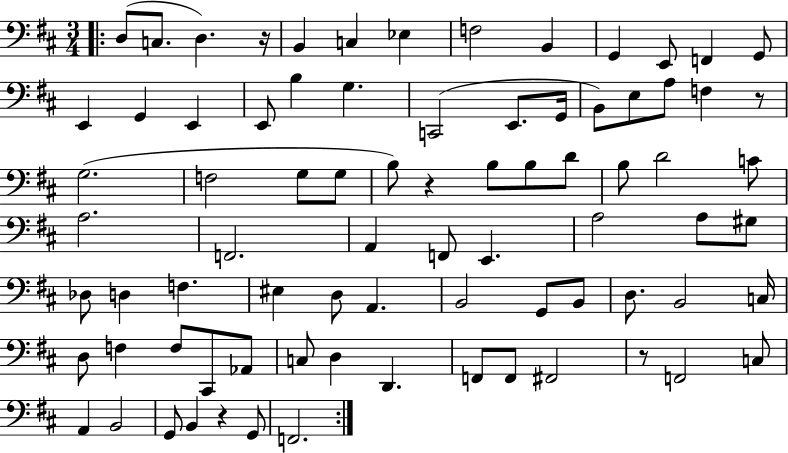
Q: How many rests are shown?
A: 5